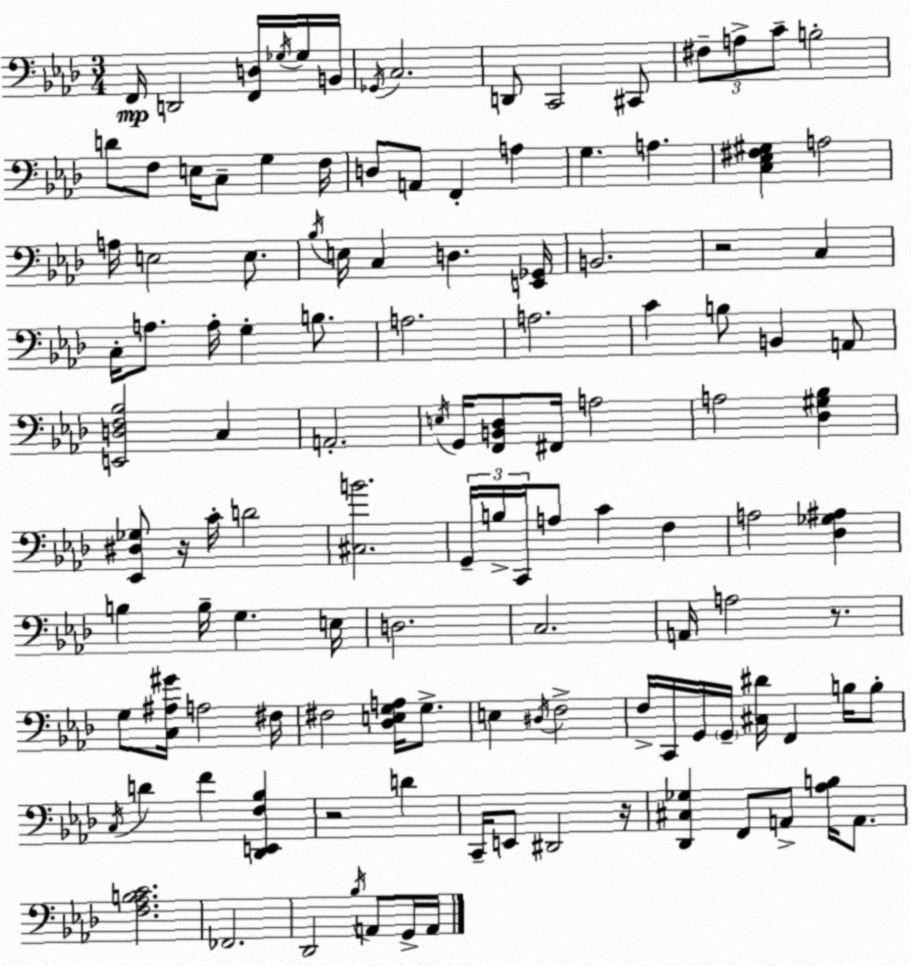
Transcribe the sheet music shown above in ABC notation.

X:1
T:
M:3/4
L:1/8
K:Ab clef=bass
!mp!F,,/2 =D,,4 [F,,=D,]/2 {/_G,/2} _G,/2 =B,,/2 | {/_G,,/2} C,6 | =D,, C,,4 ^C,, | (3!tenuto!^F, !accent!=A, !tenuto!C .=B,4 |
=D F, =E,/2 !tenuto!C, G,2 F,/2 | =D, =A,, .F,,2 =A,2 | G,3 =A,3 | [C,E,^F,^G,]2 =A,4 |
=A,/2 =E,4 =E,3/2 | {/B,/2} =E,/2 C,2 =D,3 [=E,,_G,,]/2 | =B,,6 | z4 C,2 |
.C,/2 =A,3/2 .=A,/2 .G,2 =B,3/2 | =A,6 | =A,6 | C2 =B, =B,,2 =A,, |
[=E,,=D,F,B,]4 C,2 | .=A,,6 | {/=E,/2} G,,/2 [F,,=B,,D,] ^F,,/2 =A,4 | =A,4 [D,^G,B,]2 |
[E,,^D,_G,] z/2 .C/2 =D4 | [^C,=B]6 | (3!tenuto!G,,/2 !accent!=B,/2 C,,/2 =A, C2 F,2 | =A,4 [D,_G,^A,]2 |
=B,2 !tenuto!=B,/2 G,3 =E,/2 | =D,6 | C,6 | =A,,/2 =A,4 z3/2 |
G, [C,^A,^G]/2 =A,4 ^F,/2 | ^F,4 [D,=E,G,=A,]/2 !accent!G,3/2 | =E,2 {/^D,/2} !accent!F,4 | !accent!F,/2 C,,/2 G,,/2 !tenuto!G,,/2 [^C,^D]/2 F,,2 =B,/2 .=B, |
{/C,/2} =D2 F2 [_D,,=E,,F,B,]2 | z4 =D2 | !tenuto!C,,/2 =E,, ^D,,4 z/2 | [D,,^C,_G,]2 F,, !accent!=A,, [_A,=B,]/2 =A,,3/2 |
[F,A,=B,C]6 | _F,,6 | D,,4 {/B,/2} =A,, !accent!G,,/2 =A,,/2 |]